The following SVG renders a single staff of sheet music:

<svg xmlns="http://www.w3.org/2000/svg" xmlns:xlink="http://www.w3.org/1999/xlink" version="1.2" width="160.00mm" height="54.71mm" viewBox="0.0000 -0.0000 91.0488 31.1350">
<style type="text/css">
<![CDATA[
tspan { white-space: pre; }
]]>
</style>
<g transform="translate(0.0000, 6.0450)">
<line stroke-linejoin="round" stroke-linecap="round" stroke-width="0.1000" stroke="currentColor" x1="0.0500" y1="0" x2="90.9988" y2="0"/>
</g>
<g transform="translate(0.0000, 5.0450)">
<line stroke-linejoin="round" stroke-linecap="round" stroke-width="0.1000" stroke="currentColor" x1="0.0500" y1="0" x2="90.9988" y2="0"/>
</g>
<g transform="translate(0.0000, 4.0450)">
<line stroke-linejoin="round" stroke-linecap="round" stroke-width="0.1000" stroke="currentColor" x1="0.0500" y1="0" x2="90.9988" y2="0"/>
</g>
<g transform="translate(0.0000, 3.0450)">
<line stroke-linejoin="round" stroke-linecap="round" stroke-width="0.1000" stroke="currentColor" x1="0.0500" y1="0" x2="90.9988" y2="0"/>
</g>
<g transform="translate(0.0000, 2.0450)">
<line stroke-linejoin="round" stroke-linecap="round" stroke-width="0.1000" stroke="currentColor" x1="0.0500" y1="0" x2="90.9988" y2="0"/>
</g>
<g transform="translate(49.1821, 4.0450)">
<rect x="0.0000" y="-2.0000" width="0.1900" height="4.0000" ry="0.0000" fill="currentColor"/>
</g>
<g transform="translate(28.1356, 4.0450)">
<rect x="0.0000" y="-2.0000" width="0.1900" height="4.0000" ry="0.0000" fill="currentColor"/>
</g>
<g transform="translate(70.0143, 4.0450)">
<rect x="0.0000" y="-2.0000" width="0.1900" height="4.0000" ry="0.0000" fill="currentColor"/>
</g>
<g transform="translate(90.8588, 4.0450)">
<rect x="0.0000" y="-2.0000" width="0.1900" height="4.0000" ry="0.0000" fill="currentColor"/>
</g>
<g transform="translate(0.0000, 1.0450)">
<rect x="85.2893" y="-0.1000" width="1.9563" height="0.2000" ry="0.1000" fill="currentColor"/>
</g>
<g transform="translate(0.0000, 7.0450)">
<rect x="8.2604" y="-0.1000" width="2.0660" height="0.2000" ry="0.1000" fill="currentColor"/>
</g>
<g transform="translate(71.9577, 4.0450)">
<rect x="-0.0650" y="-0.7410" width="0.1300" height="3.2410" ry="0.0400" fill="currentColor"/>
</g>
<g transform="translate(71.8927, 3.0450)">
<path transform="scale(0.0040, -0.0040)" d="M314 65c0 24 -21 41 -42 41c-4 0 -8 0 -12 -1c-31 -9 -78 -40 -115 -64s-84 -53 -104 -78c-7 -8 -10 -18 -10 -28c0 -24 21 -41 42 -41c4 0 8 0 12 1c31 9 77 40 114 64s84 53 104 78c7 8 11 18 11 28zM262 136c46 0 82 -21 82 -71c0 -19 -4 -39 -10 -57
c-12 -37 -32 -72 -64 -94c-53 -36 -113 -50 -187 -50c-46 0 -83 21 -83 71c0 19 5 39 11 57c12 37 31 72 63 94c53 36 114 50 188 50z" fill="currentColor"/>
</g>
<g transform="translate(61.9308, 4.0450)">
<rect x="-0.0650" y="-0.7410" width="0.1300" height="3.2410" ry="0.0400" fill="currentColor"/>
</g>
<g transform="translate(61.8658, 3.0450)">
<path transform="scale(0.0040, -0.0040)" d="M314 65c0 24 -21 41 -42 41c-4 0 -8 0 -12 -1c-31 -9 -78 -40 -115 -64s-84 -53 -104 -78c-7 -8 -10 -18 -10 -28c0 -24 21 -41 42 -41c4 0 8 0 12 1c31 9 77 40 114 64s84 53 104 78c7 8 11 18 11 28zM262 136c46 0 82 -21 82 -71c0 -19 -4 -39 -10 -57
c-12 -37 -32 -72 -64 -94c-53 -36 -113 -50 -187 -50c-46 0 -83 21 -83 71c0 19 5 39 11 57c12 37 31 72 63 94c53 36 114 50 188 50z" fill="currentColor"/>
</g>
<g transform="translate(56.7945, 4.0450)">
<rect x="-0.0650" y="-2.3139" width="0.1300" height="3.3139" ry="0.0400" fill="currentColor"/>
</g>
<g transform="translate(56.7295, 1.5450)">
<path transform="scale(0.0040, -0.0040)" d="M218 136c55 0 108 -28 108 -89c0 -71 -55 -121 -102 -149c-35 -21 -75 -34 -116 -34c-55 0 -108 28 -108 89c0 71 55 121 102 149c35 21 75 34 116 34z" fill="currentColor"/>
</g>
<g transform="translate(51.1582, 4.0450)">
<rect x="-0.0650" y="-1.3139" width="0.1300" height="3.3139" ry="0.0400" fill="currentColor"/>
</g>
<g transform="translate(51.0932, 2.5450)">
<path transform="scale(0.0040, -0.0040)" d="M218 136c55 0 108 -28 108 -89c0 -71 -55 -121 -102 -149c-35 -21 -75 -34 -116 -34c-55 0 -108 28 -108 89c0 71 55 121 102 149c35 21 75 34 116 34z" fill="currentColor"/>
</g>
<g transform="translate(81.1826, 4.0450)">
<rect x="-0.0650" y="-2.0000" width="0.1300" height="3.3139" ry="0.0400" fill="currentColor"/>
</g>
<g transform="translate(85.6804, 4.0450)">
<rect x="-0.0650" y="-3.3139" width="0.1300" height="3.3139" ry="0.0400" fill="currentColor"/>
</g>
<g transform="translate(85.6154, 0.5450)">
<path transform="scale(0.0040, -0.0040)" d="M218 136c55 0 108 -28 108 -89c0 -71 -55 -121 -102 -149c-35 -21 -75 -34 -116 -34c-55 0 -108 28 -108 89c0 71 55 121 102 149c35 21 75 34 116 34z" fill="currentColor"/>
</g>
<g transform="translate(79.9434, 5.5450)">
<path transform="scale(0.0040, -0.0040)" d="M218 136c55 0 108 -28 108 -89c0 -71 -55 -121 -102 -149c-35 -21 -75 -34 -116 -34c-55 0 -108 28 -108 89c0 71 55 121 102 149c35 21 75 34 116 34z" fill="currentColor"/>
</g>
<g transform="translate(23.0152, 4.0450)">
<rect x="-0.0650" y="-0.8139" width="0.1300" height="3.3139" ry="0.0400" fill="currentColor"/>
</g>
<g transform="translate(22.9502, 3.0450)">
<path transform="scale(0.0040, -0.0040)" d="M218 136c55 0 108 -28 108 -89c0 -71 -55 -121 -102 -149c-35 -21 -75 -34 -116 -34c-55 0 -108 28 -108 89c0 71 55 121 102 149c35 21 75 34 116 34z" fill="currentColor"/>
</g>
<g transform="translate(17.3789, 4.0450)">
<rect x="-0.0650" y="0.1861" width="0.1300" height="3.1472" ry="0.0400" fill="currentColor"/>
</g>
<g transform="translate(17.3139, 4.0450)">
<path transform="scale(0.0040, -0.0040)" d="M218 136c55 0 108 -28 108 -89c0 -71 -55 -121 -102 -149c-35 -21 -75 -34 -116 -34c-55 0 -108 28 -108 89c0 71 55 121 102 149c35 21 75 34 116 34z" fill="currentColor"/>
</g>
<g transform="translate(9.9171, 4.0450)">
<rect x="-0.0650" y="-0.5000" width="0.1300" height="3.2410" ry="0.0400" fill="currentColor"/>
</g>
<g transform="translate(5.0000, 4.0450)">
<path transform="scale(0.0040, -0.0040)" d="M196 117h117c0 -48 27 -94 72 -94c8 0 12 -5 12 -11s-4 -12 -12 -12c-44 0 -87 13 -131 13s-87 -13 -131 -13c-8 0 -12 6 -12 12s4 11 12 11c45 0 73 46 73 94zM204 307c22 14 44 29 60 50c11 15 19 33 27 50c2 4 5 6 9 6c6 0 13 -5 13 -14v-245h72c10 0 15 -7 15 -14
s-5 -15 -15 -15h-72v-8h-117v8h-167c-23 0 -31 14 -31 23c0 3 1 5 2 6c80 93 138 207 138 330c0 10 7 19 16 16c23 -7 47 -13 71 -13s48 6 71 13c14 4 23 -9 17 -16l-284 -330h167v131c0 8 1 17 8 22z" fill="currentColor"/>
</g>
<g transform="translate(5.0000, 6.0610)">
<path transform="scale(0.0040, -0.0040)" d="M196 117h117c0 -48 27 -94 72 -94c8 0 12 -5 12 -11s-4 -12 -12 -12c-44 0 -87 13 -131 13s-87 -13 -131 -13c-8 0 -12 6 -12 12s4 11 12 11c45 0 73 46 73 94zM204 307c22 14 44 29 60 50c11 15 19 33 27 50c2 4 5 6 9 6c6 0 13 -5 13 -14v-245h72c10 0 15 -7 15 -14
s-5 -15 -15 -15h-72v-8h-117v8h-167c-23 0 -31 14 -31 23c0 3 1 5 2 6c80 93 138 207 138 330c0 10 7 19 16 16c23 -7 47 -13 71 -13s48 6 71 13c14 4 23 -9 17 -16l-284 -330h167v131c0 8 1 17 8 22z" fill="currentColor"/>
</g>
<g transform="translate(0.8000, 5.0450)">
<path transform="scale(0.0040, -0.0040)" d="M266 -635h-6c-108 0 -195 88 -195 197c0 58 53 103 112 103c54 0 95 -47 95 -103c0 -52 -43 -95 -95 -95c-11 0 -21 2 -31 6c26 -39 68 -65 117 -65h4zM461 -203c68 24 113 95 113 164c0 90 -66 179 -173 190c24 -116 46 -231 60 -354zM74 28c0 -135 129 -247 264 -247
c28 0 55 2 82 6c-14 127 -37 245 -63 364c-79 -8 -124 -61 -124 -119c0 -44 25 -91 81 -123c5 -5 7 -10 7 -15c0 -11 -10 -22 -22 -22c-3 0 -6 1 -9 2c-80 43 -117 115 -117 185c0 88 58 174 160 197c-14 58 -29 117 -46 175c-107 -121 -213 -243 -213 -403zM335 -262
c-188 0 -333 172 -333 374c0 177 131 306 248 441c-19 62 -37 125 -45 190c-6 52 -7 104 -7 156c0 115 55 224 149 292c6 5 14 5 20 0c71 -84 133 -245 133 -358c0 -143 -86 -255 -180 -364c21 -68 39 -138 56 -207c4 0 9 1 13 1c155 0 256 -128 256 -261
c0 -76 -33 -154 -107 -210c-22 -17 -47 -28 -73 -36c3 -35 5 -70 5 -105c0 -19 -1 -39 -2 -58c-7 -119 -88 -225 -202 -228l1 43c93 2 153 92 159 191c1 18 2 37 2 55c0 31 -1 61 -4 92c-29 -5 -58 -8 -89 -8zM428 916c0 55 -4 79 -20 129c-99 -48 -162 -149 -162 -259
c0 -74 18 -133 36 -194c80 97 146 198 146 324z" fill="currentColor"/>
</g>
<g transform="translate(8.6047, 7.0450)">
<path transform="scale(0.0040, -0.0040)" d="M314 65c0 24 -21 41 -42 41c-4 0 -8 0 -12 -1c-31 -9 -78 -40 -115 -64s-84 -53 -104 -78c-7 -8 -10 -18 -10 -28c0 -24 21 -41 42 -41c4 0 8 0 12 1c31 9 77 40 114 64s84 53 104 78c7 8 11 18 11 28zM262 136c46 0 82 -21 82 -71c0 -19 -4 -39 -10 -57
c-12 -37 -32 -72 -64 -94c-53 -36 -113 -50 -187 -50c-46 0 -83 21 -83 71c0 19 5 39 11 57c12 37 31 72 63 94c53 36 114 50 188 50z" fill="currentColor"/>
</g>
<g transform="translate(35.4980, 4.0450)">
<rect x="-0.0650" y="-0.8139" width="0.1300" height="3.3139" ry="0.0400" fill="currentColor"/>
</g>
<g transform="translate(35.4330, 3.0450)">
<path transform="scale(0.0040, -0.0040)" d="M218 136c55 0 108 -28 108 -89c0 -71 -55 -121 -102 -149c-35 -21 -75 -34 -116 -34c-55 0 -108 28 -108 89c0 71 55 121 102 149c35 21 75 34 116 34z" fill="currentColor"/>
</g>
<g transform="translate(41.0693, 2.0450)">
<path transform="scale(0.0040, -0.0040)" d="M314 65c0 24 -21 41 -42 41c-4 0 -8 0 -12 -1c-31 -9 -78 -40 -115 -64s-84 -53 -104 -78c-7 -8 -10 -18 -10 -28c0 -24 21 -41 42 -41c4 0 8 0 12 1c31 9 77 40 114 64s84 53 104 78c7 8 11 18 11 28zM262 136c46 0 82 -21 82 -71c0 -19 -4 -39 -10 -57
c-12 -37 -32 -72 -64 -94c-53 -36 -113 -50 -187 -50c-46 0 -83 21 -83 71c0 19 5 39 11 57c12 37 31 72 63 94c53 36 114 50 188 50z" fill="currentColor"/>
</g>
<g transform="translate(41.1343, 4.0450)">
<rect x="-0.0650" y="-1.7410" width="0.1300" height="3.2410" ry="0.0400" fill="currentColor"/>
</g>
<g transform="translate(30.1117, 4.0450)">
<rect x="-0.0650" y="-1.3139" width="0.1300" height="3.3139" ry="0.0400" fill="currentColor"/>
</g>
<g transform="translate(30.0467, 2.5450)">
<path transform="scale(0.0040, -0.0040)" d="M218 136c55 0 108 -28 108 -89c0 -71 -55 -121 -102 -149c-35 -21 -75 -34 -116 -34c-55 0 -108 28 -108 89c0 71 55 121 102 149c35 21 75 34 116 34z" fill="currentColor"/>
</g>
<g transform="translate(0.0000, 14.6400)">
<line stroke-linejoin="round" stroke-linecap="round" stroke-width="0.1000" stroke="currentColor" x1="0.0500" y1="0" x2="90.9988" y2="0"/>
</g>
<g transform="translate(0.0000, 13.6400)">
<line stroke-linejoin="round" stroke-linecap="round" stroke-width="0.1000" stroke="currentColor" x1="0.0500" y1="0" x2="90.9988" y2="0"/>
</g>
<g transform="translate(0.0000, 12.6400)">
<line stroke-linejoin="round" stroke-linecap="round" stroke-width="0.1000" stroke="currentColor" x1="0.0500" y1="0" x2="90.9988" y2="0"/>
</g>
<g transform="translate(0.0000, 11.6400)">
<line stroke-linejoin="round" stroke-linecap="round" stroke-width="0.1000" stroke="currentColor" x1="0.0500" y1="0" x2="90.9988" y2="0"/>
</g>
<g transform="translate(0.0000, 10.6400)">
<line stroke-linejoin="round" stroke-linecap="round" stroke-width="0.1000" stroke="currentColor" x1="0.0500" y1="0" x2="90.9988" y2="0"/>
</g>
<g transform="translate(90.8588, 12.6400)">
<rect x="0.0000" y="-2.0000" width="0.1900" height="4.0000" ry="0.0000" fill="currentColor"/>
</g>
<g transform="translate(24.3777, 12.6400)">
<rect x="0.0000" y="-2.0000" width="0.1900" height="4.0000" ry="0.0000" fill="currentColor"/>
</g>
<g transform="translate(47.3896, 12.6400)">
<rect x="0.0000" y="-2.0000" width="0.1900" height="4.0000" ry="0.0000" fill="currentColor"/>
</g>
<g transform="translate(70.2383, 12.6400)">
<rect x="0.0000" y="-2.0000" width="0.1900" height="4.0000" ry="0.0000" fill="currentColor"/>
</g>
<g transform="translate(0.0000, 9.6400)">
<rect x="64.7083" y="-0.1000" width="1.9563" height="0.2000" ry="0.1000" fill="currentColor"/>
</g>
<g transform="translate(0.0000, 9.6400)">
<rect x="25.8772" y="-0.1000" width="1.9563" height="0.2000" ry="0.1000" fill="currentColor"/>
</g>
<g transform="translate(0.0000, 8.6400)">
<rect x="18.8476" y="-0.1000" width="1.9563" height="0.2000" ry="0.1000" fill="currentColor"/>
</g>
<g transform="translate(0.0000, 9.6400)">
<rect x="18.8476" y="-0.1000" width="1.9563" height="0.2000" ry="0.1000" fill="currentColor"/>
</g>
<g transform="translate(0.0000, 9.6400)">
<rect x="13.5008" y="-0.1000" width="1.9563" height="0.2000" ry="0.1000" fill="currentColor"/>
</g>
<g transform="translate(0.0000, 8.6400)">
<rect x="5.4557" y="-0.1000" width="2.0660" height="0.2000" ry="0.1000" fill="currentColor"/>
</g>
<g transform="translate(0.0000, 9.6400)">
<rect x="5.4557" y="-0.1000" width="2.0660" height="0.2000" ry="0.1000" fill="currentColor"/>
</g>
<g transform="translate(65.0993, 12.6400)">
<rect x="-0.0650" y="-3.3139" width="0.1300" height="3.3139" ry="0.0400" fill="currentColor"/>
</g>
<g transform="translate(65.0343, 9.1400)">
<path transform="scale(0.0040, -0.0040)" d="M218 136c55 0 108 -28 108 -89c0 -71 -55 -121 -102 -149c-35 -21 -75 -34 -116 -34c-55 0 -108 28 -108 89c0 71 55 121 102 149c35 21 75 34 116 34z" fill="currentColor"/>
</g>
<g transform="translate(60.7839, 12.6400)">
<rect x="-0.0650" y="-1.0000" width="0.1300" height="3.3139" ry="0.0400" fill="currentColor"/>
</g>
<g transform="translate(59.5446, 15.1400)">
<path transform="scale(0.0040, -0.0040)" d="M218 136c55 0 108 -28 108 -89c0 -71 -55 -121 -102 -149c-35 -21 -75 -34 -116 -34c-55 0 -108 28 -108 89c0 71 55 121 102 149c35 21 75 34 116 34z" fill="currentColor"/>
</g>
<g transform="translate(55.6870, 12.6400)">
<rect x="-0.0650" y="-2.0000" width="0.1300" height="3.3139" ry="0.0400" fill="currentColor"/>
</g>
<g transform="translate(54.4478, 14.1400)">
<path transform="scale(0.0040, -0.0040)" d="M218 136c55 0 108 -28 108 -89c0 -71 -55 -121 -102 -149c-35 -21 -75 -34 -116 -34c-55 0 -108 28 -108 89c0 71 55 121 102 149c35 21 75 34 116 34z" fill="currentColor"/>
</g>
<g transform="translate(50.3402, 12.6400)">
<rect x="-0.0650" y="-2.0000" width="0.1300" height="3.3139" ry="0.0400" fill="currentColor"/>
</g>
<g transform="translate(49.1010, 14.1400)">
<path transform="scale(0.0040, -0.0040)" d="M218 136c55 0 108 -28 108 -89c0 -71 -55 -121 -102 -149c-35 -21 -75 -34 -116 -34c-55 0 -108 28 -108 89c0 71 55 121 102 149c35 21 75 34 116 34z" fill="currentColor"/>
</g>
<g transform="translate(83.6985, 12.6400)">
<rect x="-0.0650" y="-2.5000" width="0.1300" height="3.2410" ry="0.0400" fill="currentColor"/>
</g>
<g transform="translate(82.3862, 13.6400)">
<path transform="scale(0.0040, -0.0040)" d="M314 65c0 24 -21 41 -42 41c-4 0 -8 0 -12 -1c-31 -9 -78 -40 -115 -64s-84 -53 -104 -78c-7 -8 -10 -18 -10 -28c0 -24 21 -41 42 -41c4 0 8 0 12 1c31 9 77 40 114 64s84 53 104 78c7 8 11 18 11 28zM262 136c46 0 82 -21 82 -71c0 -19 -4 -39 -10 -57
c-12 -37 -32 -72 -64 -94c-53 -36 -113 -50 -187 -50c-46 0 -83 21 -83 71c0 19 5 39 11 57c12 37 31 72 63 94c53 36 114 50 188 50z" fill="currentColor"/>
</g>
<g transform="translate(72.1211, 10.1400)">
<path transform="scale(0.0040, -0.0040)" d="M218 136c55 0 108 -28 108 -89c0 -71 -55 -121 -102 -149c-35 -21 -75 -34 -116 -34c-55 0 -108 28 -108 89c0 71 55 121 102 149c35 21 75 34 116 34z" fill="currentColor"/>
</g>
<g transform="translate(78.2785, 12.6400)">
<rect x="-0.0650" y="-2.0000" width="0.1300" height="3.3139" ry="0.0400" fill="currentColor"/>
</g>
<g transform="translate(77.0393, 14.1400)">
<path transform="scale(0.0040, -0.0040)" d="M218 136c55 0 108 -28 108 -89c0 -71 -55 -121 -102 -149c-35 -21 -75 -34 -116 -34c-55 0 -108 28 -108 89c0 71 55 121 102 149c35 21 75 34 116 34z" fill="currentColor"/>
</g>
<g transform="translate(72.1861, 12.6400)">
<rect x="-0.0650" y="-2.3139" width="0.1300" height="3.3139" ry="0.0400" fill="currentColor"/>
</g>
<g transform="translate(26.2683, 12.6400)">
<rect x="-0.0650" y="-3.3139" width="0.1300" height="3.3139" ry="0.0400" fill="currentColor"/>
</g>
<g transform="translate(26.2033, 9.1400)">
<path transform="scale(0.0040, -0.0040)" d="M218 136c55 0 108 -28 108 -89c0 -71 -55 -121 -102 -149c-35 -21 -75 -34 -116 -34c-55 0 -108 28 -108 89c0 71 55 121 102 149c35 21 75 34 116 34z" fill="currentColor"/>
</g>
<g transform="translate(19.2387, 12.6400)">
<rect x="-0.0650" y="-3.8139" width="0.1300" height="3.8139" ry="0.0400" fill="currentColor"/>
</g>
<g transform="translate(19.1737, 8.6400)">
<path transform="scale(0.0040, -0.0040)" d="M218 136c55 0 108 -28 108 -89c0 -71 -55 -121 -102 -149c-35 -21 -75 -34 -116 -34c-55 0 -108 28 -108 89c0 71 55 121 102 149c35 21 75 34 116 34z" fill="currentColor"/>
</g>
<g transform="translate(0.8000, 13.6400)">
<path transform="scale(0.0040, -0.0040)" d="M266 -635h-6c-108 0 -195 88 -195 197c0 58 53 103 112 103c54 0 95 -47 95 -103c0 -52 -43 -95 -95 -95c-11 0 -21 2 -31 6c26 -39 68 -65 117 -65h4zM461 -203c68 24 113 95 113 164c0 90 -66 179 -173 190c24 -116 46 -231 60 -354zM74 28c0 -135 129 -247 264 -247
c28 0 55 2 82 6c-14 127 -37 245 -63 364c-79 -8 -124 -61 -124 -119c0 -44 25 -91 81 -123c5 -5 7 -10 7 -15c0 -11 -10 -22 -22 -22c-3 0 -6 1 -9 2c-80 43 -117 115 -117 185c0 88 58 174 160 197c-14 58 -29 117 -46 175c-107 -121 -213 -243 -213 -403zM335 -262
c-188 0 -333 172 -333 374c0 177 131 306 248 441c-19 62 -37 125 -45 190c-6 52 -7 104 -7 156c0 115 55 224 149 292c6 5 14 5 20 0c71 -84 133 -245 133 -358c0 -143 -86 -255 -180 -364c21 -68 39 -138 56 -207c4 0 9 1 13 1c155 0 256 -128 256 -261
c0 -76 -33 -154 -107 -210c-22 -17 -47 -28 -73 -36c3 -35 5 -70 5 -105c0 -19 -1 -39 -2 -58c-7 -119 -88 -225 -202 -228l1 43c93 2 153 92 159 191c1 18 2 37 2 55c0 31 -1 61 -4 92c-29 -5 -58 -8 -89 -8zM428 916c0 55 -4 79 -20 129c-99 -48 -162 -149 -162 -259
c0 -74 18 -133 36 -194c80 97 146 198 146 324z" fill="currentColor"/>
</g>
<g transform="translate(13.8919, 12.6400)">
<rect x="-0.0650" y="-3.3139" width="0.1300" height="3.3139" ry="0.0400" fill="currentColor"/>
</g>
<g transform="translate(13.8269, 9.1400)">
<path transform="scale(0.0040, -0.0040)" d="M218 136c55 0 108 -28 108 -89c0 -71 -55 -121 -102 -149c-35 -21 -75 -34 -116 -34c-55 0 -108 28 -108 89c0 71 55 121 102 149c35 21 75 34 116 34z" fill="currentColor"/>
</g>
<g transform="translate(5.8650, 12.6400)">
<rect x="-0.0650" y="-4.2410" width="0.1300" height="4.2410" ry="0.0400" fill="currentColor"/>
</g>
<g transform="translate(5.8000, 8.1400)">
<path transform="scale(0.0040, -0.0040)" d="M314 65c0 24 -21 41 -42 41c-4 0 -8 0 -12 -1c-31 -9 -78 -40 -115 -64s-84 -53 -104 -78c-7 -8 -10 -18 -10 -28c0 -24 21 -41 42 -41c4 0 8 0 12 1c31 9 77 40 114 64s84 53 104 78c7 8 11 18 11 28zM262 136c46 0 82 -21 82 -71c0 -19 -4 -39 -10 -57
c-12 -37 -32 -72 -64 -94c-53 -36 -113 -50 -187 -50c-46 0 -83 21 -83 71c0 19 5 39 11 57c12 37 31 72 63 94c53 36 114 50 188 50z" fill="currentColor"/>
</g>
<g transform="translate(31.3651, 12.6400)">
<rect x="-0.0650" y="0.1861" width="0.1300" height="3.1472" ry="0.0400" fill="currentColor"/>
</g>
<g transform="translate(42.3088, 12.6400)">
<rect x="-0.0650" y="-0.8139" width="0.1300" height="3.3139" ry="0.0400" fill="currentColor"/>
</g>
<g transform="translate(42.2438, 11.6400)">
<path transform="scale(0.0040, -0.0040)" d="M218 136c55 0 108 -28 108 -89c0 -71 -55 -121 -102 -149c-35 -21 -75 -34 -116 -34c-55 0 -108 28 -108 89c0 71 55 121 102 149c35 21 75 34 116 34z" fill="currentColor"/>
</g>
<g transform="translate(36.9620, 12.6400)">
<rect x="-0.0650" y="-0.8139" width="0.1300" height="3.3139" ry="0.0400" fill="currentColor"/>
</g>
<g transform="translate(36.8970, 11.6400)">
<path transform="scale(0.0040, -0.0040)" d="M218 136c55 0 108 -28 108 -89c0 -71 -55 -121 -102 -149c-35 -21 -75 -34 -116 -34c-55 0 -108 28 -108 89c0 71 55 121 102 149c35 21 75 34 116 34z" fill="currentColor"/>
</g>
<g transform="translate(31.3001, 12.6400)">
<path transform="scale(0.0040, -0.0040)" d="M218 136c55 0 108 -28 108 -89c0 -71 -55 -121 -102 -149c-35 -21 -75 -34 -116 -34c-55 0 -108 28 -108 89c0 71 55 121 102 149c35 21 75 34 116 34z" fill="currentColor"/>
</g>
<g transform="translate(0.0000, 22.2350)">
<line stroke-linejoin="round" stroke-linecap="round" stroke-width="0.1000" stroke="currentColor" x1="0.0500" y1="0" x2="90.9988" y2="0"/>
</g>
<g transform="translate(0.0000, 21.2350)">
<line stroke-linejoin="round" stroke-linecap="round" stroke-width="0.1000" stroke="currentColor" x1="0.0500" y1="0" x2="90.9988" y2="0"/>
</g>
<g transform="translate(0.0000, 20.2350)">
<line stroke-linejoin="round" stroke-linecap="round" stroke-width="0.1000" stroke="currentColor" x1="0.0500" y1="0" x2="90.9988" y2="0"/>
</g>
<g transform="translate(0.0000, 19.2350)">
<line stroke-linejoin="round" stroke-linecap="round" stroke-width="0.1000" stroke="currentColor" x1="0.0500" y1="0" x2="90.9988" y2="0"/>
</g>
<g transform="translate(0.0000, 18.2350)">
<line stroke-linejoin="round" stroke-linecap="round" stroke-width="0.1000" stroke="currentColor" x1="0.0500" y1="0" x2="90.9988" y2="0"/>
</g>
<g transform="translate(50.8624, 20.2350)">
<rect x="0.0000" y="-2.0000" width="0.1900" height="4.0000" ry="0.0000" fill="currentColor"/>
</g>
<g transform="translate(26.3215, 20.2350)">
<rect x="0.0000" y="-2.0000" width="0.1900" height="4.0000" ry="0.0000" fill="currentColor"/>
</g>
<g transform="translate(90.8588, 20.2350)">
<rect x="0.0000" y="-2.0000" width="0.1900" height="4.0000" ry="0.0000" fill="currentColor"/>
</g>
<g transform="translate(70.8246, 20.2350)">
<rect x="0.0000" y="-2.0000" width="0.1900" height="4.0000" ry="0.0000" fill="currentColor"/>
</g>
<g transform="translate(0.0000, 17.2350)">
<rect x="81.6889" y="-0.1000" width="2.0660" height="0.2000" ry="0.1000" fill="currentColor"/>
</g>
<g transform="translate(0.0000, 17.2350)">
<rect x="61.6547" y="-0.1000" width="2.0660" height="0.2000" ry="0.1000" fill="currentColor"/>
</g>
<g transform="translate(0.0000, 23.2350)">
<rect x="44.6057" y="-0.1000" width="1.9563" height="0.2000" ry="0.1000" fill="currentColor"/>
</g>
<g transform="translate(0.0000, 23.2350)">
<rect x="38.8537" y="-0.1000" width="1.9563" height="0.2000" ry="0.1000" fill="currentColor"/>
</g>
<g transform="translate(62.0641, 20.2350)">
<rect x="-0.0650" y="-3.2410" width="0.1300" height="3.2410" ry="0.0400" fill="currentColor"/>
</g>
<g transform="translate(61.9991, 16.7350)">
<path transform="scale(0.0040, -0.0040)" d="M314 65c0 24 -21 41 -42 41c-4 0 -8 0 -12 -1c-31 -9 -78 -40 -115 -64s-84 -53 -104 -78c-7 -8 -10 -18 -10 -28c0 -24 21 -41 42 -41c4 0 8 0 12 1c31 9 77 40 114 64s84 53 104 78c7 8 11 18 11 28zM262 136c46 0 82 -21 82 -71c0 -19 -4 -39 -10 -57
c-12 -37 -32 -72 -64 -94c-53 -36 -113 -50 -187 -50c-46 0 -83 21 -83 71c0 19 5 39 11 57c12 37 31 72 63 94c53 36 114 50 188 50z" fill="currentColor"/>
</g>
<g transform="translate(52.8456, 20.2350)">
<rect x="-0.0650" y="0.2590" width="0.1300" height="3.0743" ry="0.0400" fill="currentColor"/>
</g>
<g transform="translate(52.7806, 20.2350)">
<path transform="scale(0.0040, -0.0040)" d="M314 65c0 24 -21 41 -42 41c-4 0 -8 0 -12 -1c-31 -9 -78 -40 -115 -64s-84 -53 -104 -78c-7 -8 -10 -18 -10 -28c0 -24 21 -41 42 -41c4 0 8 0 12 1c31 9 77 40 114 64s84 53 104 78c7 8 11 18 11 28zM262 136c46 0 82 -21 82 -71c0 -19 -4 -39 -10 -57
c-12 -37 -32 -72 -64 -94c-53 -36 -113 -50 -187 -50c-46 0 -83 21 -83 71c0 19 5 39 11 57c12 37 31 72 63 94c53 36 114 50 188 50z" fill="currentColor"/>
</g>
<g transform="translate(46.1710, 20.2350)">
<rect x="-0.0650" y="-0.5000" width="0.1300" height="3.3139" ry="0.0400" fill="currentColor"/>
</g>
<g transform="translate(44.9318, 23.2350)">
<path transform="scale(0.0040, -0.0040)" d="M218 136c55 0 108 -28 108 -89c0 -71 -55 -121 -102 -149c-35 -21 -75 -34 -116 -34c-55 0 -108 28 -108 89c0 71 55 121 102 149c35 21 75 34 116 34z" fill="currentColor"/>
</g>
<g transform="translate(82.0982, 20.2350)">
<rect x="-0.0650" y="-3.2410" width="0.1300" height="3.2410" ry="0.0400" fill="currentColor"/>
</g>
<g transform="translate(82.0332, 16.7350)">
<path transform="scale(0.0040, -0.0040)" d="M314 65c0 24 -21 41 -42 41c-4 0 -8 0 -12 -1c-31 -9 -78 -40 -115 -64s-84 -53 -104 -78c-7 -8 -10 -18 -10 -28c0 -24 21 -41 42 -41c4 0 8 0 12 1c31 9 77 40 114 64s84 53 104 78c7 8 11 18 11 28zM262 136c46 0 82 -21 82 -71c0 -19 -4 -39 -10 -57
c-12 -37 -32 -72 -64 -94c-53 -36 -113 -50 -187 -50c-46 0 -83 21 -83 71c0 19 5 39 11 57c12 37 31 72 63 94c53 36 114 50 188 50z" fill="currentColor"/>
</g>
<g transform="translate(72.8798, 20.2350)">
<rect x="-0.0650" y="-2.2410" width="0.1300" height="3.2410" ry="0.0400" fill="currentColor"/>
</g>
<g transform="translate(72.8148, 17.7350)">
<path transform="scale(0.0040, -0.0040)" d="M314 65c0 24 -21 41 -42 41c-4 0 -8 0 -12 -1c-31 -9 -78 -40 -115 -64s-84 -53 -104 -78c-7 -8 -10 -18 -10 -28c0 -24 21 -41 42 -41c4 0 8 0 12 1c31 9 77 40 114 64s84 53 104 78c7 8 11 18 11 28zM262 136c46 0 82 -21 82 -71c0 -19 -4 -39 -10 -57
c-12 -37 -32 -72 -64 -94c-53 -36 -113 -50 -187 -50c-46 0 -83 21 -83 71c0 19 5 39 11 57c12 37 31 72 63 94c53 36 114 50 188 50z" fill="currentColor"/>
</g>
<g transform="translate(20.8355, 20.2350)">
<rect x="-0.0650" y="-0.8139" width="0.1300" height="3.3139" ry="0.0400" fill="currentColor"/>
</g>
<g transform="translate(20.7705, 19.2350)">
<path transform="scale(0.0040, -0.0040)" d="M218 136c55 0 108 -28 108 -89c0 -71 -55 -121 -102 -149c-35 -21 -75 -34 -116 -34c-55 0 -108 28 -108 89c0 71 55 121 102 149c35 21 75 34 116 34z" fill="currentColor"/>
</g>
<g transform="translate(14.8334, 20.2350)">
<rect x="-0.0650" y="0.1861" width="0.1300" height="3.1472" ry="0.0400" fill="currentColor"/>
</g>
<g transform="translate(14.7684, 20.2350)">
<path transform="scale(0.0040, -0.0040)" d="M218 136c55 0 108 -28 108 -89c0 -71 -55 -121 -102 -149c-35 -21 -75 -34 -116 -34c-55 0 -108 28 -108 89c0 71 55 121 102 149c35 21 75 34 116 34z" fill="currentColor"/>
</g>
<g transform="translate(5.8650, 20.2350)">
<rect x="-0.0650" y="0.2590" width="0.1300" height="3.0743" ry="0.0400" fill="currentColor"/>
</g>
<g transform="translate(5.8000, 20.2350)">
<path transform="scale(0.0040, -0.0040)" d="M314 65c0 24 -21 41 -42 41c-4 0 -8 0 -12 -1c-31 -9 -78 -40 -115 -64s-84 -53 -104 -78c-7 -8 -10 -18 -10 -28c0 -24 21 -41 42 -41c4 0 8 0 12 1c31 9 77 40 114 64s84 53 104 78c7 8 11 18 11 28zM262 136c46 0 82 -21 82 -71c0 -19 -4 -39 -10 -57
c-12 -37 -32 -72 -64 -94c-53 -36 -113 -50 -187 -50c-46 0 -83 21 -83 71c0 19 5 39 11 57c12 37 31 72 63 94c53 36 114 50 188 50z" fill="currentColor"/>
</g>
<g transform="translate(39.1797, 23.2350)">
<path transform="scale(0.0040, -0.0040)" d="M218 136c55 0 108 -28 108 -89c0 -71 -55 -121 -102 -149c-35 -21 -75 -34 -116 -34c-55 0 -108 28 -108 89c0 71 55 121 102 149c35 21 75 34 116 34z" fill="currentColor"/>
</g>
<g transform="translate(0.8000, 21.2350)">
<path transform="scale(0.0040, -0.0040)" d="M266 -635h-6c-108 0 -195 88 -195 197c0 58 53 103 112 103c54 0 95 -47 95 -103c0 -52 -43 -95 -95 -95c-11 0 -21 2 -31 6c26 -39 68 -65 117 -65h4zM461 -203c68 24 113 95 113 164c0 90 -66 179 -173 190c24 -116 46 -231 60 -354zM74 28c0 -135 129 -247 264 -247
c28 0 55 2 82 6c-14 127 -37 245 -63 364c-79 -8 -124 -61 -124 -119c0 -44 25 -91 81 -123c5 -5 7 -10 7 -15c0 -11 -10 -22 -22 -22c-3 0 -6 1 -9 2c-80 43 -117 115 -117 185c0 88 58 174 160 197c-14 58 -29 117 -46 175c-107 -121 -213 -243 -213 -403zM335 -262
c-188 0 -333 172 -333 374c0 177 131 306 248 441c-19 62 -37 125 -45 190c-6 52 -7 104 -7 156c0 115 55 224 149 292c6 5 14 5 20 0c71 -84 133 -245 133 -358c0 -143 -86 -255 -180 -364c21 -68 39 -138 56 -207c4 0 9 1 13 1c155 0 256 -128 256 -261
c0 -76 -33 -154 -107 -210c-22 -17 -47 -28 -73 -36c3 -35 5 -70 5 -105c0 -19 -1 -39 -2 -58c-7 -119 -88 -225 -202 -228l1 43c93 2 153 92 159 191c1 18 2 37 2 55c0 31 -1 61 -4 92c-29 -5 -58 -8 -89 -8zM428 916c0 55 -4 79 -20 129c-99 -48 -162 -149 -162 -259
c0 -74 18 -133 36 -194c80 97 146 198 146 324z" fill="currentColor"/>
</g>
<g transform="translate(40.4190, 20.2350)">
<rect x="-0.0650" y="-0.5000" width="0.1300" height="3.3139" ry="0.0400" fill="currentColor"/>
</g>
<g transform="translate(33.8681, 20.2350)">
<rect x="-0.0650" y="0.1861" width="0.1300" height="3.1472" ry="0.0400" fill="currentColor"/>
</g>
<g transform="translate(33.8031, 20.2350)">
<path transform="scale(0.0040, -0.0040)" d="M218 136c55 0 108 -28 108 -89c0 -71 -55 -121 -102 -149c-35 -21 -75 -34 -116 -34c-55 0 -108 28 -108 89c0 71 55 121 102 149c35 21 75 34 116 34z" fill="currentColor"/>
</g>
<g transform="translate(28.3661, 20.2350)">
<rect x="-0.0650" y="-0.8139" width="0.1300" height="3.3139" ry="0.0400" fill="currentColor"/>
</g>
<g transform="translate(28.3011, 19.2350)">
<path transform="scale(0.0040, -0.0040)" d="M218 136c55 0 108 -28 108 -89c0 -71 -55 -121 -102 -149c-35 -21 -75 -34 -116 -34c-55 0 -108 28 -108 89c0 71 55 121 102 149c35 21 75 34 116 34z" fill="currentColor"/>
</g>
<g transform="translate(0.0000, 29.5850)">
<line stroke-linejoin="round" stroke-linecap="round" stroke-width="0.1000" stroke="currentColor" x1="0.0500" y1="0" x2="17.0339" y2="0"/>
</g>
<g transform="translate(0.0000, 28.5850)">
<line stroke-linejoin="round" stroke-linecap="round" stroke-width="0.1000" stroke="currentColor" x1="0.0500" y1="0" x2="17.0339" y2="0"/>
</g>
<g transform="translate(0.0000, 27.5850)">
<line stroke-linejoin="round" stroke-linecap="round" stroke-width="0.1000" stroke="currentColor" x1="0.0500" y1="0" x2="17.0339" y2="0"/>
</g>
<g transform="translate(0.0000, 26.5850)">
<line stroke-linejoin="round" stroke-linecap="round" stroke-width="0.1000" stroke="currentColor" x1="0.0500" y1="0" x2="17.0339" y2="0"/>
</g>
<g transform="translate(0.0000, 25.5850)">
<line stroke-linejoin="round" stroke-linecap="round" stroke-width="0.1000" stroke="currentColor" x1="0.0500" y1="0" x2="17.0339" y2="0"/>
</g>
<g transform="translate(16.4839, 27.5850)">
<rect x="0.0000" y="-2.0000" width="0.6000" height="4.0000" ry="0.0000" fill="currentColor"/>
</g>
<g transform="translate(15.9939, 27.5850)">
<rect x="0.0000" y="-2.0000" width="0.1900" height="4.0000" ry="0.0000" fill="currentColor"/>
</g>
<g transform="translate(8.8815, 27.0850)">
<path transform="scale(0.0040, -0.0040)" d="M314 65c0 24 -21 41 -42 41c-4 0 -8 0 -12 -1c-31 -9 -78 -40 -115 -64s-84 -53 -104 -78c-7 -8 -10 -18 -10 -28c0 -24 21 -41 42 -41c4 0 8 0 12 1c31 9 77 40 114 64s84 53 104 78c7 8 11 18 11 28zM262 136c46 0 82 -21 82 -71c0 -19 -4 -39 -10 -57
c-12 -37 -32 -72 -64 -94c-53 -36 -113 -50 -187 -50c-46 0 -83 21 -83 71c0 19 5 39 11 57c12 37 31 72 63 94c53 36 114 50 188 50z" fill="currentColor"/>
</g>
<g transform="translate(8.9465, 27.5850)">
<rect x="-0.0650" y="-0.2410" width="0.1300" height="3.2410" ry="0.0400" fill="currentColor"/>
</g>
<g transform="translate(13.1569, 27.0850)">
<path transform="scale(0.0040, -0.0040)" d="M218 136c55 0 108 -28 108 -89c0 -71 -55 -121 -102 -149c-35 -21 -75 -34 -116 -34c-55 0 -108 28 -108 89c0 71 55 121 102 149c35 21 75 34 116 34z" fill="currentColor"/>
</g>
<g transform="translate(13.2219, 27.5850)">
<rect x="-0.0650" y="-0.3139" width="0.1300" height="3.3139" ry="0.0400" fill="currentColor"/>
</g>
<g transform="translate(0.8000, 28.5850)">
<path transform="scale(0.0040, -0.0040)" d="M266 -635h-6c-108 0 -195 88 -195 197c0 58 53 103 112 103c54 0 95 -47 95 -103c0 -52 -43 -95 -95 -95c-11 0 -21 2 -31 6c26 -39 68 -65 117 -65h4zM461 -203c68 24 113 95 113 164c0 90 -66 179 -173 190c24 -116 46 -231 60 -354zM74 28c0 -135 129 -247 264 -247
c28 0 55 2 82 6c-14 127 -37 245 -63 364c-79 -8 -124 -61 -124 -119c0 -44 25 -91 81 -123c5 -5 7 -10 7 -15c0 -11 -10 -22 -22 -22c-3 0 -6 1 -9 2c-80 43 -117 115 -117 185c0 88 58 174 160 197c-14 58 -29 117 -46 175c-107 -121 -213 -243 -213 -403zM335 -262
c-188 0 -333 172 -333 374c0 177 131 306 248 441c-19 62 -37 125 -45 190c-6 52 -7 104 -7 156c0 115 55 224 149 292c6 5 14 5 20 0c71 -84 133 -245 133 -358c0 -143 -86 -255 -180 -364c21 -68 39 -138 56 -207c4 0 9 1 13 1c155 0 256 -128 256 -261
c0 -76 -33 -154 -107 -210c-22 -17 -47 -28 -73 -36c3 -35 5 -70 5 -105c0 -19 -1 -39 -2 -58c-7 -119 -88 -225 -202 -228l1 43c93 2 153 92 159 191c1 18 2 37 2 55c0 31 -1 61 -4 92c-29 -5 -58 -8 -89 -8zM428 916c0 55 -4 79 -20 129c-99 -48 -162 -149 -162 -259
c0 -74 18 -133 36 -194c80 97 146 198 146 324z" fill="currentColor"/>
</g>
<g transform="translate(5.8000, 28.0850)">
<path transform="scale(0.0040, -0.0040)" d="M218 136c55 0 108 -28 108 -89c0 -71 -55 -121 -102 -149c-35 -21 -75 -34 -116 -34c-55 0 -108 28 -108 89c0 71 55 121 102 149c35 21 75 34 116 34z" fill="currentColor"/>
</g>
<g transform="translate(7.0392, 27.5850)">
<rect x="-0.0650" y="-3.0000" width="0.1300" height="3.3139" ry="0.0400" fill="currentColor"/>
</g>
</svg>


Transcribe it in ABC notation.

X:1
T:
M:4/4
L:1/8
K:C
C4 B2 d2 | e2 d2 f4 | e2 g2 d4 | d4 F2 b2 |
d'4 b2 c'2 | b2 B2 d2 d2 | F2 F2 D2 b2 | g2 F2 G4 |
B4 B2 d2 | d2 B2 C2 C2 | B4 b4 | g4 b4 |
A2 c4 c2 |]